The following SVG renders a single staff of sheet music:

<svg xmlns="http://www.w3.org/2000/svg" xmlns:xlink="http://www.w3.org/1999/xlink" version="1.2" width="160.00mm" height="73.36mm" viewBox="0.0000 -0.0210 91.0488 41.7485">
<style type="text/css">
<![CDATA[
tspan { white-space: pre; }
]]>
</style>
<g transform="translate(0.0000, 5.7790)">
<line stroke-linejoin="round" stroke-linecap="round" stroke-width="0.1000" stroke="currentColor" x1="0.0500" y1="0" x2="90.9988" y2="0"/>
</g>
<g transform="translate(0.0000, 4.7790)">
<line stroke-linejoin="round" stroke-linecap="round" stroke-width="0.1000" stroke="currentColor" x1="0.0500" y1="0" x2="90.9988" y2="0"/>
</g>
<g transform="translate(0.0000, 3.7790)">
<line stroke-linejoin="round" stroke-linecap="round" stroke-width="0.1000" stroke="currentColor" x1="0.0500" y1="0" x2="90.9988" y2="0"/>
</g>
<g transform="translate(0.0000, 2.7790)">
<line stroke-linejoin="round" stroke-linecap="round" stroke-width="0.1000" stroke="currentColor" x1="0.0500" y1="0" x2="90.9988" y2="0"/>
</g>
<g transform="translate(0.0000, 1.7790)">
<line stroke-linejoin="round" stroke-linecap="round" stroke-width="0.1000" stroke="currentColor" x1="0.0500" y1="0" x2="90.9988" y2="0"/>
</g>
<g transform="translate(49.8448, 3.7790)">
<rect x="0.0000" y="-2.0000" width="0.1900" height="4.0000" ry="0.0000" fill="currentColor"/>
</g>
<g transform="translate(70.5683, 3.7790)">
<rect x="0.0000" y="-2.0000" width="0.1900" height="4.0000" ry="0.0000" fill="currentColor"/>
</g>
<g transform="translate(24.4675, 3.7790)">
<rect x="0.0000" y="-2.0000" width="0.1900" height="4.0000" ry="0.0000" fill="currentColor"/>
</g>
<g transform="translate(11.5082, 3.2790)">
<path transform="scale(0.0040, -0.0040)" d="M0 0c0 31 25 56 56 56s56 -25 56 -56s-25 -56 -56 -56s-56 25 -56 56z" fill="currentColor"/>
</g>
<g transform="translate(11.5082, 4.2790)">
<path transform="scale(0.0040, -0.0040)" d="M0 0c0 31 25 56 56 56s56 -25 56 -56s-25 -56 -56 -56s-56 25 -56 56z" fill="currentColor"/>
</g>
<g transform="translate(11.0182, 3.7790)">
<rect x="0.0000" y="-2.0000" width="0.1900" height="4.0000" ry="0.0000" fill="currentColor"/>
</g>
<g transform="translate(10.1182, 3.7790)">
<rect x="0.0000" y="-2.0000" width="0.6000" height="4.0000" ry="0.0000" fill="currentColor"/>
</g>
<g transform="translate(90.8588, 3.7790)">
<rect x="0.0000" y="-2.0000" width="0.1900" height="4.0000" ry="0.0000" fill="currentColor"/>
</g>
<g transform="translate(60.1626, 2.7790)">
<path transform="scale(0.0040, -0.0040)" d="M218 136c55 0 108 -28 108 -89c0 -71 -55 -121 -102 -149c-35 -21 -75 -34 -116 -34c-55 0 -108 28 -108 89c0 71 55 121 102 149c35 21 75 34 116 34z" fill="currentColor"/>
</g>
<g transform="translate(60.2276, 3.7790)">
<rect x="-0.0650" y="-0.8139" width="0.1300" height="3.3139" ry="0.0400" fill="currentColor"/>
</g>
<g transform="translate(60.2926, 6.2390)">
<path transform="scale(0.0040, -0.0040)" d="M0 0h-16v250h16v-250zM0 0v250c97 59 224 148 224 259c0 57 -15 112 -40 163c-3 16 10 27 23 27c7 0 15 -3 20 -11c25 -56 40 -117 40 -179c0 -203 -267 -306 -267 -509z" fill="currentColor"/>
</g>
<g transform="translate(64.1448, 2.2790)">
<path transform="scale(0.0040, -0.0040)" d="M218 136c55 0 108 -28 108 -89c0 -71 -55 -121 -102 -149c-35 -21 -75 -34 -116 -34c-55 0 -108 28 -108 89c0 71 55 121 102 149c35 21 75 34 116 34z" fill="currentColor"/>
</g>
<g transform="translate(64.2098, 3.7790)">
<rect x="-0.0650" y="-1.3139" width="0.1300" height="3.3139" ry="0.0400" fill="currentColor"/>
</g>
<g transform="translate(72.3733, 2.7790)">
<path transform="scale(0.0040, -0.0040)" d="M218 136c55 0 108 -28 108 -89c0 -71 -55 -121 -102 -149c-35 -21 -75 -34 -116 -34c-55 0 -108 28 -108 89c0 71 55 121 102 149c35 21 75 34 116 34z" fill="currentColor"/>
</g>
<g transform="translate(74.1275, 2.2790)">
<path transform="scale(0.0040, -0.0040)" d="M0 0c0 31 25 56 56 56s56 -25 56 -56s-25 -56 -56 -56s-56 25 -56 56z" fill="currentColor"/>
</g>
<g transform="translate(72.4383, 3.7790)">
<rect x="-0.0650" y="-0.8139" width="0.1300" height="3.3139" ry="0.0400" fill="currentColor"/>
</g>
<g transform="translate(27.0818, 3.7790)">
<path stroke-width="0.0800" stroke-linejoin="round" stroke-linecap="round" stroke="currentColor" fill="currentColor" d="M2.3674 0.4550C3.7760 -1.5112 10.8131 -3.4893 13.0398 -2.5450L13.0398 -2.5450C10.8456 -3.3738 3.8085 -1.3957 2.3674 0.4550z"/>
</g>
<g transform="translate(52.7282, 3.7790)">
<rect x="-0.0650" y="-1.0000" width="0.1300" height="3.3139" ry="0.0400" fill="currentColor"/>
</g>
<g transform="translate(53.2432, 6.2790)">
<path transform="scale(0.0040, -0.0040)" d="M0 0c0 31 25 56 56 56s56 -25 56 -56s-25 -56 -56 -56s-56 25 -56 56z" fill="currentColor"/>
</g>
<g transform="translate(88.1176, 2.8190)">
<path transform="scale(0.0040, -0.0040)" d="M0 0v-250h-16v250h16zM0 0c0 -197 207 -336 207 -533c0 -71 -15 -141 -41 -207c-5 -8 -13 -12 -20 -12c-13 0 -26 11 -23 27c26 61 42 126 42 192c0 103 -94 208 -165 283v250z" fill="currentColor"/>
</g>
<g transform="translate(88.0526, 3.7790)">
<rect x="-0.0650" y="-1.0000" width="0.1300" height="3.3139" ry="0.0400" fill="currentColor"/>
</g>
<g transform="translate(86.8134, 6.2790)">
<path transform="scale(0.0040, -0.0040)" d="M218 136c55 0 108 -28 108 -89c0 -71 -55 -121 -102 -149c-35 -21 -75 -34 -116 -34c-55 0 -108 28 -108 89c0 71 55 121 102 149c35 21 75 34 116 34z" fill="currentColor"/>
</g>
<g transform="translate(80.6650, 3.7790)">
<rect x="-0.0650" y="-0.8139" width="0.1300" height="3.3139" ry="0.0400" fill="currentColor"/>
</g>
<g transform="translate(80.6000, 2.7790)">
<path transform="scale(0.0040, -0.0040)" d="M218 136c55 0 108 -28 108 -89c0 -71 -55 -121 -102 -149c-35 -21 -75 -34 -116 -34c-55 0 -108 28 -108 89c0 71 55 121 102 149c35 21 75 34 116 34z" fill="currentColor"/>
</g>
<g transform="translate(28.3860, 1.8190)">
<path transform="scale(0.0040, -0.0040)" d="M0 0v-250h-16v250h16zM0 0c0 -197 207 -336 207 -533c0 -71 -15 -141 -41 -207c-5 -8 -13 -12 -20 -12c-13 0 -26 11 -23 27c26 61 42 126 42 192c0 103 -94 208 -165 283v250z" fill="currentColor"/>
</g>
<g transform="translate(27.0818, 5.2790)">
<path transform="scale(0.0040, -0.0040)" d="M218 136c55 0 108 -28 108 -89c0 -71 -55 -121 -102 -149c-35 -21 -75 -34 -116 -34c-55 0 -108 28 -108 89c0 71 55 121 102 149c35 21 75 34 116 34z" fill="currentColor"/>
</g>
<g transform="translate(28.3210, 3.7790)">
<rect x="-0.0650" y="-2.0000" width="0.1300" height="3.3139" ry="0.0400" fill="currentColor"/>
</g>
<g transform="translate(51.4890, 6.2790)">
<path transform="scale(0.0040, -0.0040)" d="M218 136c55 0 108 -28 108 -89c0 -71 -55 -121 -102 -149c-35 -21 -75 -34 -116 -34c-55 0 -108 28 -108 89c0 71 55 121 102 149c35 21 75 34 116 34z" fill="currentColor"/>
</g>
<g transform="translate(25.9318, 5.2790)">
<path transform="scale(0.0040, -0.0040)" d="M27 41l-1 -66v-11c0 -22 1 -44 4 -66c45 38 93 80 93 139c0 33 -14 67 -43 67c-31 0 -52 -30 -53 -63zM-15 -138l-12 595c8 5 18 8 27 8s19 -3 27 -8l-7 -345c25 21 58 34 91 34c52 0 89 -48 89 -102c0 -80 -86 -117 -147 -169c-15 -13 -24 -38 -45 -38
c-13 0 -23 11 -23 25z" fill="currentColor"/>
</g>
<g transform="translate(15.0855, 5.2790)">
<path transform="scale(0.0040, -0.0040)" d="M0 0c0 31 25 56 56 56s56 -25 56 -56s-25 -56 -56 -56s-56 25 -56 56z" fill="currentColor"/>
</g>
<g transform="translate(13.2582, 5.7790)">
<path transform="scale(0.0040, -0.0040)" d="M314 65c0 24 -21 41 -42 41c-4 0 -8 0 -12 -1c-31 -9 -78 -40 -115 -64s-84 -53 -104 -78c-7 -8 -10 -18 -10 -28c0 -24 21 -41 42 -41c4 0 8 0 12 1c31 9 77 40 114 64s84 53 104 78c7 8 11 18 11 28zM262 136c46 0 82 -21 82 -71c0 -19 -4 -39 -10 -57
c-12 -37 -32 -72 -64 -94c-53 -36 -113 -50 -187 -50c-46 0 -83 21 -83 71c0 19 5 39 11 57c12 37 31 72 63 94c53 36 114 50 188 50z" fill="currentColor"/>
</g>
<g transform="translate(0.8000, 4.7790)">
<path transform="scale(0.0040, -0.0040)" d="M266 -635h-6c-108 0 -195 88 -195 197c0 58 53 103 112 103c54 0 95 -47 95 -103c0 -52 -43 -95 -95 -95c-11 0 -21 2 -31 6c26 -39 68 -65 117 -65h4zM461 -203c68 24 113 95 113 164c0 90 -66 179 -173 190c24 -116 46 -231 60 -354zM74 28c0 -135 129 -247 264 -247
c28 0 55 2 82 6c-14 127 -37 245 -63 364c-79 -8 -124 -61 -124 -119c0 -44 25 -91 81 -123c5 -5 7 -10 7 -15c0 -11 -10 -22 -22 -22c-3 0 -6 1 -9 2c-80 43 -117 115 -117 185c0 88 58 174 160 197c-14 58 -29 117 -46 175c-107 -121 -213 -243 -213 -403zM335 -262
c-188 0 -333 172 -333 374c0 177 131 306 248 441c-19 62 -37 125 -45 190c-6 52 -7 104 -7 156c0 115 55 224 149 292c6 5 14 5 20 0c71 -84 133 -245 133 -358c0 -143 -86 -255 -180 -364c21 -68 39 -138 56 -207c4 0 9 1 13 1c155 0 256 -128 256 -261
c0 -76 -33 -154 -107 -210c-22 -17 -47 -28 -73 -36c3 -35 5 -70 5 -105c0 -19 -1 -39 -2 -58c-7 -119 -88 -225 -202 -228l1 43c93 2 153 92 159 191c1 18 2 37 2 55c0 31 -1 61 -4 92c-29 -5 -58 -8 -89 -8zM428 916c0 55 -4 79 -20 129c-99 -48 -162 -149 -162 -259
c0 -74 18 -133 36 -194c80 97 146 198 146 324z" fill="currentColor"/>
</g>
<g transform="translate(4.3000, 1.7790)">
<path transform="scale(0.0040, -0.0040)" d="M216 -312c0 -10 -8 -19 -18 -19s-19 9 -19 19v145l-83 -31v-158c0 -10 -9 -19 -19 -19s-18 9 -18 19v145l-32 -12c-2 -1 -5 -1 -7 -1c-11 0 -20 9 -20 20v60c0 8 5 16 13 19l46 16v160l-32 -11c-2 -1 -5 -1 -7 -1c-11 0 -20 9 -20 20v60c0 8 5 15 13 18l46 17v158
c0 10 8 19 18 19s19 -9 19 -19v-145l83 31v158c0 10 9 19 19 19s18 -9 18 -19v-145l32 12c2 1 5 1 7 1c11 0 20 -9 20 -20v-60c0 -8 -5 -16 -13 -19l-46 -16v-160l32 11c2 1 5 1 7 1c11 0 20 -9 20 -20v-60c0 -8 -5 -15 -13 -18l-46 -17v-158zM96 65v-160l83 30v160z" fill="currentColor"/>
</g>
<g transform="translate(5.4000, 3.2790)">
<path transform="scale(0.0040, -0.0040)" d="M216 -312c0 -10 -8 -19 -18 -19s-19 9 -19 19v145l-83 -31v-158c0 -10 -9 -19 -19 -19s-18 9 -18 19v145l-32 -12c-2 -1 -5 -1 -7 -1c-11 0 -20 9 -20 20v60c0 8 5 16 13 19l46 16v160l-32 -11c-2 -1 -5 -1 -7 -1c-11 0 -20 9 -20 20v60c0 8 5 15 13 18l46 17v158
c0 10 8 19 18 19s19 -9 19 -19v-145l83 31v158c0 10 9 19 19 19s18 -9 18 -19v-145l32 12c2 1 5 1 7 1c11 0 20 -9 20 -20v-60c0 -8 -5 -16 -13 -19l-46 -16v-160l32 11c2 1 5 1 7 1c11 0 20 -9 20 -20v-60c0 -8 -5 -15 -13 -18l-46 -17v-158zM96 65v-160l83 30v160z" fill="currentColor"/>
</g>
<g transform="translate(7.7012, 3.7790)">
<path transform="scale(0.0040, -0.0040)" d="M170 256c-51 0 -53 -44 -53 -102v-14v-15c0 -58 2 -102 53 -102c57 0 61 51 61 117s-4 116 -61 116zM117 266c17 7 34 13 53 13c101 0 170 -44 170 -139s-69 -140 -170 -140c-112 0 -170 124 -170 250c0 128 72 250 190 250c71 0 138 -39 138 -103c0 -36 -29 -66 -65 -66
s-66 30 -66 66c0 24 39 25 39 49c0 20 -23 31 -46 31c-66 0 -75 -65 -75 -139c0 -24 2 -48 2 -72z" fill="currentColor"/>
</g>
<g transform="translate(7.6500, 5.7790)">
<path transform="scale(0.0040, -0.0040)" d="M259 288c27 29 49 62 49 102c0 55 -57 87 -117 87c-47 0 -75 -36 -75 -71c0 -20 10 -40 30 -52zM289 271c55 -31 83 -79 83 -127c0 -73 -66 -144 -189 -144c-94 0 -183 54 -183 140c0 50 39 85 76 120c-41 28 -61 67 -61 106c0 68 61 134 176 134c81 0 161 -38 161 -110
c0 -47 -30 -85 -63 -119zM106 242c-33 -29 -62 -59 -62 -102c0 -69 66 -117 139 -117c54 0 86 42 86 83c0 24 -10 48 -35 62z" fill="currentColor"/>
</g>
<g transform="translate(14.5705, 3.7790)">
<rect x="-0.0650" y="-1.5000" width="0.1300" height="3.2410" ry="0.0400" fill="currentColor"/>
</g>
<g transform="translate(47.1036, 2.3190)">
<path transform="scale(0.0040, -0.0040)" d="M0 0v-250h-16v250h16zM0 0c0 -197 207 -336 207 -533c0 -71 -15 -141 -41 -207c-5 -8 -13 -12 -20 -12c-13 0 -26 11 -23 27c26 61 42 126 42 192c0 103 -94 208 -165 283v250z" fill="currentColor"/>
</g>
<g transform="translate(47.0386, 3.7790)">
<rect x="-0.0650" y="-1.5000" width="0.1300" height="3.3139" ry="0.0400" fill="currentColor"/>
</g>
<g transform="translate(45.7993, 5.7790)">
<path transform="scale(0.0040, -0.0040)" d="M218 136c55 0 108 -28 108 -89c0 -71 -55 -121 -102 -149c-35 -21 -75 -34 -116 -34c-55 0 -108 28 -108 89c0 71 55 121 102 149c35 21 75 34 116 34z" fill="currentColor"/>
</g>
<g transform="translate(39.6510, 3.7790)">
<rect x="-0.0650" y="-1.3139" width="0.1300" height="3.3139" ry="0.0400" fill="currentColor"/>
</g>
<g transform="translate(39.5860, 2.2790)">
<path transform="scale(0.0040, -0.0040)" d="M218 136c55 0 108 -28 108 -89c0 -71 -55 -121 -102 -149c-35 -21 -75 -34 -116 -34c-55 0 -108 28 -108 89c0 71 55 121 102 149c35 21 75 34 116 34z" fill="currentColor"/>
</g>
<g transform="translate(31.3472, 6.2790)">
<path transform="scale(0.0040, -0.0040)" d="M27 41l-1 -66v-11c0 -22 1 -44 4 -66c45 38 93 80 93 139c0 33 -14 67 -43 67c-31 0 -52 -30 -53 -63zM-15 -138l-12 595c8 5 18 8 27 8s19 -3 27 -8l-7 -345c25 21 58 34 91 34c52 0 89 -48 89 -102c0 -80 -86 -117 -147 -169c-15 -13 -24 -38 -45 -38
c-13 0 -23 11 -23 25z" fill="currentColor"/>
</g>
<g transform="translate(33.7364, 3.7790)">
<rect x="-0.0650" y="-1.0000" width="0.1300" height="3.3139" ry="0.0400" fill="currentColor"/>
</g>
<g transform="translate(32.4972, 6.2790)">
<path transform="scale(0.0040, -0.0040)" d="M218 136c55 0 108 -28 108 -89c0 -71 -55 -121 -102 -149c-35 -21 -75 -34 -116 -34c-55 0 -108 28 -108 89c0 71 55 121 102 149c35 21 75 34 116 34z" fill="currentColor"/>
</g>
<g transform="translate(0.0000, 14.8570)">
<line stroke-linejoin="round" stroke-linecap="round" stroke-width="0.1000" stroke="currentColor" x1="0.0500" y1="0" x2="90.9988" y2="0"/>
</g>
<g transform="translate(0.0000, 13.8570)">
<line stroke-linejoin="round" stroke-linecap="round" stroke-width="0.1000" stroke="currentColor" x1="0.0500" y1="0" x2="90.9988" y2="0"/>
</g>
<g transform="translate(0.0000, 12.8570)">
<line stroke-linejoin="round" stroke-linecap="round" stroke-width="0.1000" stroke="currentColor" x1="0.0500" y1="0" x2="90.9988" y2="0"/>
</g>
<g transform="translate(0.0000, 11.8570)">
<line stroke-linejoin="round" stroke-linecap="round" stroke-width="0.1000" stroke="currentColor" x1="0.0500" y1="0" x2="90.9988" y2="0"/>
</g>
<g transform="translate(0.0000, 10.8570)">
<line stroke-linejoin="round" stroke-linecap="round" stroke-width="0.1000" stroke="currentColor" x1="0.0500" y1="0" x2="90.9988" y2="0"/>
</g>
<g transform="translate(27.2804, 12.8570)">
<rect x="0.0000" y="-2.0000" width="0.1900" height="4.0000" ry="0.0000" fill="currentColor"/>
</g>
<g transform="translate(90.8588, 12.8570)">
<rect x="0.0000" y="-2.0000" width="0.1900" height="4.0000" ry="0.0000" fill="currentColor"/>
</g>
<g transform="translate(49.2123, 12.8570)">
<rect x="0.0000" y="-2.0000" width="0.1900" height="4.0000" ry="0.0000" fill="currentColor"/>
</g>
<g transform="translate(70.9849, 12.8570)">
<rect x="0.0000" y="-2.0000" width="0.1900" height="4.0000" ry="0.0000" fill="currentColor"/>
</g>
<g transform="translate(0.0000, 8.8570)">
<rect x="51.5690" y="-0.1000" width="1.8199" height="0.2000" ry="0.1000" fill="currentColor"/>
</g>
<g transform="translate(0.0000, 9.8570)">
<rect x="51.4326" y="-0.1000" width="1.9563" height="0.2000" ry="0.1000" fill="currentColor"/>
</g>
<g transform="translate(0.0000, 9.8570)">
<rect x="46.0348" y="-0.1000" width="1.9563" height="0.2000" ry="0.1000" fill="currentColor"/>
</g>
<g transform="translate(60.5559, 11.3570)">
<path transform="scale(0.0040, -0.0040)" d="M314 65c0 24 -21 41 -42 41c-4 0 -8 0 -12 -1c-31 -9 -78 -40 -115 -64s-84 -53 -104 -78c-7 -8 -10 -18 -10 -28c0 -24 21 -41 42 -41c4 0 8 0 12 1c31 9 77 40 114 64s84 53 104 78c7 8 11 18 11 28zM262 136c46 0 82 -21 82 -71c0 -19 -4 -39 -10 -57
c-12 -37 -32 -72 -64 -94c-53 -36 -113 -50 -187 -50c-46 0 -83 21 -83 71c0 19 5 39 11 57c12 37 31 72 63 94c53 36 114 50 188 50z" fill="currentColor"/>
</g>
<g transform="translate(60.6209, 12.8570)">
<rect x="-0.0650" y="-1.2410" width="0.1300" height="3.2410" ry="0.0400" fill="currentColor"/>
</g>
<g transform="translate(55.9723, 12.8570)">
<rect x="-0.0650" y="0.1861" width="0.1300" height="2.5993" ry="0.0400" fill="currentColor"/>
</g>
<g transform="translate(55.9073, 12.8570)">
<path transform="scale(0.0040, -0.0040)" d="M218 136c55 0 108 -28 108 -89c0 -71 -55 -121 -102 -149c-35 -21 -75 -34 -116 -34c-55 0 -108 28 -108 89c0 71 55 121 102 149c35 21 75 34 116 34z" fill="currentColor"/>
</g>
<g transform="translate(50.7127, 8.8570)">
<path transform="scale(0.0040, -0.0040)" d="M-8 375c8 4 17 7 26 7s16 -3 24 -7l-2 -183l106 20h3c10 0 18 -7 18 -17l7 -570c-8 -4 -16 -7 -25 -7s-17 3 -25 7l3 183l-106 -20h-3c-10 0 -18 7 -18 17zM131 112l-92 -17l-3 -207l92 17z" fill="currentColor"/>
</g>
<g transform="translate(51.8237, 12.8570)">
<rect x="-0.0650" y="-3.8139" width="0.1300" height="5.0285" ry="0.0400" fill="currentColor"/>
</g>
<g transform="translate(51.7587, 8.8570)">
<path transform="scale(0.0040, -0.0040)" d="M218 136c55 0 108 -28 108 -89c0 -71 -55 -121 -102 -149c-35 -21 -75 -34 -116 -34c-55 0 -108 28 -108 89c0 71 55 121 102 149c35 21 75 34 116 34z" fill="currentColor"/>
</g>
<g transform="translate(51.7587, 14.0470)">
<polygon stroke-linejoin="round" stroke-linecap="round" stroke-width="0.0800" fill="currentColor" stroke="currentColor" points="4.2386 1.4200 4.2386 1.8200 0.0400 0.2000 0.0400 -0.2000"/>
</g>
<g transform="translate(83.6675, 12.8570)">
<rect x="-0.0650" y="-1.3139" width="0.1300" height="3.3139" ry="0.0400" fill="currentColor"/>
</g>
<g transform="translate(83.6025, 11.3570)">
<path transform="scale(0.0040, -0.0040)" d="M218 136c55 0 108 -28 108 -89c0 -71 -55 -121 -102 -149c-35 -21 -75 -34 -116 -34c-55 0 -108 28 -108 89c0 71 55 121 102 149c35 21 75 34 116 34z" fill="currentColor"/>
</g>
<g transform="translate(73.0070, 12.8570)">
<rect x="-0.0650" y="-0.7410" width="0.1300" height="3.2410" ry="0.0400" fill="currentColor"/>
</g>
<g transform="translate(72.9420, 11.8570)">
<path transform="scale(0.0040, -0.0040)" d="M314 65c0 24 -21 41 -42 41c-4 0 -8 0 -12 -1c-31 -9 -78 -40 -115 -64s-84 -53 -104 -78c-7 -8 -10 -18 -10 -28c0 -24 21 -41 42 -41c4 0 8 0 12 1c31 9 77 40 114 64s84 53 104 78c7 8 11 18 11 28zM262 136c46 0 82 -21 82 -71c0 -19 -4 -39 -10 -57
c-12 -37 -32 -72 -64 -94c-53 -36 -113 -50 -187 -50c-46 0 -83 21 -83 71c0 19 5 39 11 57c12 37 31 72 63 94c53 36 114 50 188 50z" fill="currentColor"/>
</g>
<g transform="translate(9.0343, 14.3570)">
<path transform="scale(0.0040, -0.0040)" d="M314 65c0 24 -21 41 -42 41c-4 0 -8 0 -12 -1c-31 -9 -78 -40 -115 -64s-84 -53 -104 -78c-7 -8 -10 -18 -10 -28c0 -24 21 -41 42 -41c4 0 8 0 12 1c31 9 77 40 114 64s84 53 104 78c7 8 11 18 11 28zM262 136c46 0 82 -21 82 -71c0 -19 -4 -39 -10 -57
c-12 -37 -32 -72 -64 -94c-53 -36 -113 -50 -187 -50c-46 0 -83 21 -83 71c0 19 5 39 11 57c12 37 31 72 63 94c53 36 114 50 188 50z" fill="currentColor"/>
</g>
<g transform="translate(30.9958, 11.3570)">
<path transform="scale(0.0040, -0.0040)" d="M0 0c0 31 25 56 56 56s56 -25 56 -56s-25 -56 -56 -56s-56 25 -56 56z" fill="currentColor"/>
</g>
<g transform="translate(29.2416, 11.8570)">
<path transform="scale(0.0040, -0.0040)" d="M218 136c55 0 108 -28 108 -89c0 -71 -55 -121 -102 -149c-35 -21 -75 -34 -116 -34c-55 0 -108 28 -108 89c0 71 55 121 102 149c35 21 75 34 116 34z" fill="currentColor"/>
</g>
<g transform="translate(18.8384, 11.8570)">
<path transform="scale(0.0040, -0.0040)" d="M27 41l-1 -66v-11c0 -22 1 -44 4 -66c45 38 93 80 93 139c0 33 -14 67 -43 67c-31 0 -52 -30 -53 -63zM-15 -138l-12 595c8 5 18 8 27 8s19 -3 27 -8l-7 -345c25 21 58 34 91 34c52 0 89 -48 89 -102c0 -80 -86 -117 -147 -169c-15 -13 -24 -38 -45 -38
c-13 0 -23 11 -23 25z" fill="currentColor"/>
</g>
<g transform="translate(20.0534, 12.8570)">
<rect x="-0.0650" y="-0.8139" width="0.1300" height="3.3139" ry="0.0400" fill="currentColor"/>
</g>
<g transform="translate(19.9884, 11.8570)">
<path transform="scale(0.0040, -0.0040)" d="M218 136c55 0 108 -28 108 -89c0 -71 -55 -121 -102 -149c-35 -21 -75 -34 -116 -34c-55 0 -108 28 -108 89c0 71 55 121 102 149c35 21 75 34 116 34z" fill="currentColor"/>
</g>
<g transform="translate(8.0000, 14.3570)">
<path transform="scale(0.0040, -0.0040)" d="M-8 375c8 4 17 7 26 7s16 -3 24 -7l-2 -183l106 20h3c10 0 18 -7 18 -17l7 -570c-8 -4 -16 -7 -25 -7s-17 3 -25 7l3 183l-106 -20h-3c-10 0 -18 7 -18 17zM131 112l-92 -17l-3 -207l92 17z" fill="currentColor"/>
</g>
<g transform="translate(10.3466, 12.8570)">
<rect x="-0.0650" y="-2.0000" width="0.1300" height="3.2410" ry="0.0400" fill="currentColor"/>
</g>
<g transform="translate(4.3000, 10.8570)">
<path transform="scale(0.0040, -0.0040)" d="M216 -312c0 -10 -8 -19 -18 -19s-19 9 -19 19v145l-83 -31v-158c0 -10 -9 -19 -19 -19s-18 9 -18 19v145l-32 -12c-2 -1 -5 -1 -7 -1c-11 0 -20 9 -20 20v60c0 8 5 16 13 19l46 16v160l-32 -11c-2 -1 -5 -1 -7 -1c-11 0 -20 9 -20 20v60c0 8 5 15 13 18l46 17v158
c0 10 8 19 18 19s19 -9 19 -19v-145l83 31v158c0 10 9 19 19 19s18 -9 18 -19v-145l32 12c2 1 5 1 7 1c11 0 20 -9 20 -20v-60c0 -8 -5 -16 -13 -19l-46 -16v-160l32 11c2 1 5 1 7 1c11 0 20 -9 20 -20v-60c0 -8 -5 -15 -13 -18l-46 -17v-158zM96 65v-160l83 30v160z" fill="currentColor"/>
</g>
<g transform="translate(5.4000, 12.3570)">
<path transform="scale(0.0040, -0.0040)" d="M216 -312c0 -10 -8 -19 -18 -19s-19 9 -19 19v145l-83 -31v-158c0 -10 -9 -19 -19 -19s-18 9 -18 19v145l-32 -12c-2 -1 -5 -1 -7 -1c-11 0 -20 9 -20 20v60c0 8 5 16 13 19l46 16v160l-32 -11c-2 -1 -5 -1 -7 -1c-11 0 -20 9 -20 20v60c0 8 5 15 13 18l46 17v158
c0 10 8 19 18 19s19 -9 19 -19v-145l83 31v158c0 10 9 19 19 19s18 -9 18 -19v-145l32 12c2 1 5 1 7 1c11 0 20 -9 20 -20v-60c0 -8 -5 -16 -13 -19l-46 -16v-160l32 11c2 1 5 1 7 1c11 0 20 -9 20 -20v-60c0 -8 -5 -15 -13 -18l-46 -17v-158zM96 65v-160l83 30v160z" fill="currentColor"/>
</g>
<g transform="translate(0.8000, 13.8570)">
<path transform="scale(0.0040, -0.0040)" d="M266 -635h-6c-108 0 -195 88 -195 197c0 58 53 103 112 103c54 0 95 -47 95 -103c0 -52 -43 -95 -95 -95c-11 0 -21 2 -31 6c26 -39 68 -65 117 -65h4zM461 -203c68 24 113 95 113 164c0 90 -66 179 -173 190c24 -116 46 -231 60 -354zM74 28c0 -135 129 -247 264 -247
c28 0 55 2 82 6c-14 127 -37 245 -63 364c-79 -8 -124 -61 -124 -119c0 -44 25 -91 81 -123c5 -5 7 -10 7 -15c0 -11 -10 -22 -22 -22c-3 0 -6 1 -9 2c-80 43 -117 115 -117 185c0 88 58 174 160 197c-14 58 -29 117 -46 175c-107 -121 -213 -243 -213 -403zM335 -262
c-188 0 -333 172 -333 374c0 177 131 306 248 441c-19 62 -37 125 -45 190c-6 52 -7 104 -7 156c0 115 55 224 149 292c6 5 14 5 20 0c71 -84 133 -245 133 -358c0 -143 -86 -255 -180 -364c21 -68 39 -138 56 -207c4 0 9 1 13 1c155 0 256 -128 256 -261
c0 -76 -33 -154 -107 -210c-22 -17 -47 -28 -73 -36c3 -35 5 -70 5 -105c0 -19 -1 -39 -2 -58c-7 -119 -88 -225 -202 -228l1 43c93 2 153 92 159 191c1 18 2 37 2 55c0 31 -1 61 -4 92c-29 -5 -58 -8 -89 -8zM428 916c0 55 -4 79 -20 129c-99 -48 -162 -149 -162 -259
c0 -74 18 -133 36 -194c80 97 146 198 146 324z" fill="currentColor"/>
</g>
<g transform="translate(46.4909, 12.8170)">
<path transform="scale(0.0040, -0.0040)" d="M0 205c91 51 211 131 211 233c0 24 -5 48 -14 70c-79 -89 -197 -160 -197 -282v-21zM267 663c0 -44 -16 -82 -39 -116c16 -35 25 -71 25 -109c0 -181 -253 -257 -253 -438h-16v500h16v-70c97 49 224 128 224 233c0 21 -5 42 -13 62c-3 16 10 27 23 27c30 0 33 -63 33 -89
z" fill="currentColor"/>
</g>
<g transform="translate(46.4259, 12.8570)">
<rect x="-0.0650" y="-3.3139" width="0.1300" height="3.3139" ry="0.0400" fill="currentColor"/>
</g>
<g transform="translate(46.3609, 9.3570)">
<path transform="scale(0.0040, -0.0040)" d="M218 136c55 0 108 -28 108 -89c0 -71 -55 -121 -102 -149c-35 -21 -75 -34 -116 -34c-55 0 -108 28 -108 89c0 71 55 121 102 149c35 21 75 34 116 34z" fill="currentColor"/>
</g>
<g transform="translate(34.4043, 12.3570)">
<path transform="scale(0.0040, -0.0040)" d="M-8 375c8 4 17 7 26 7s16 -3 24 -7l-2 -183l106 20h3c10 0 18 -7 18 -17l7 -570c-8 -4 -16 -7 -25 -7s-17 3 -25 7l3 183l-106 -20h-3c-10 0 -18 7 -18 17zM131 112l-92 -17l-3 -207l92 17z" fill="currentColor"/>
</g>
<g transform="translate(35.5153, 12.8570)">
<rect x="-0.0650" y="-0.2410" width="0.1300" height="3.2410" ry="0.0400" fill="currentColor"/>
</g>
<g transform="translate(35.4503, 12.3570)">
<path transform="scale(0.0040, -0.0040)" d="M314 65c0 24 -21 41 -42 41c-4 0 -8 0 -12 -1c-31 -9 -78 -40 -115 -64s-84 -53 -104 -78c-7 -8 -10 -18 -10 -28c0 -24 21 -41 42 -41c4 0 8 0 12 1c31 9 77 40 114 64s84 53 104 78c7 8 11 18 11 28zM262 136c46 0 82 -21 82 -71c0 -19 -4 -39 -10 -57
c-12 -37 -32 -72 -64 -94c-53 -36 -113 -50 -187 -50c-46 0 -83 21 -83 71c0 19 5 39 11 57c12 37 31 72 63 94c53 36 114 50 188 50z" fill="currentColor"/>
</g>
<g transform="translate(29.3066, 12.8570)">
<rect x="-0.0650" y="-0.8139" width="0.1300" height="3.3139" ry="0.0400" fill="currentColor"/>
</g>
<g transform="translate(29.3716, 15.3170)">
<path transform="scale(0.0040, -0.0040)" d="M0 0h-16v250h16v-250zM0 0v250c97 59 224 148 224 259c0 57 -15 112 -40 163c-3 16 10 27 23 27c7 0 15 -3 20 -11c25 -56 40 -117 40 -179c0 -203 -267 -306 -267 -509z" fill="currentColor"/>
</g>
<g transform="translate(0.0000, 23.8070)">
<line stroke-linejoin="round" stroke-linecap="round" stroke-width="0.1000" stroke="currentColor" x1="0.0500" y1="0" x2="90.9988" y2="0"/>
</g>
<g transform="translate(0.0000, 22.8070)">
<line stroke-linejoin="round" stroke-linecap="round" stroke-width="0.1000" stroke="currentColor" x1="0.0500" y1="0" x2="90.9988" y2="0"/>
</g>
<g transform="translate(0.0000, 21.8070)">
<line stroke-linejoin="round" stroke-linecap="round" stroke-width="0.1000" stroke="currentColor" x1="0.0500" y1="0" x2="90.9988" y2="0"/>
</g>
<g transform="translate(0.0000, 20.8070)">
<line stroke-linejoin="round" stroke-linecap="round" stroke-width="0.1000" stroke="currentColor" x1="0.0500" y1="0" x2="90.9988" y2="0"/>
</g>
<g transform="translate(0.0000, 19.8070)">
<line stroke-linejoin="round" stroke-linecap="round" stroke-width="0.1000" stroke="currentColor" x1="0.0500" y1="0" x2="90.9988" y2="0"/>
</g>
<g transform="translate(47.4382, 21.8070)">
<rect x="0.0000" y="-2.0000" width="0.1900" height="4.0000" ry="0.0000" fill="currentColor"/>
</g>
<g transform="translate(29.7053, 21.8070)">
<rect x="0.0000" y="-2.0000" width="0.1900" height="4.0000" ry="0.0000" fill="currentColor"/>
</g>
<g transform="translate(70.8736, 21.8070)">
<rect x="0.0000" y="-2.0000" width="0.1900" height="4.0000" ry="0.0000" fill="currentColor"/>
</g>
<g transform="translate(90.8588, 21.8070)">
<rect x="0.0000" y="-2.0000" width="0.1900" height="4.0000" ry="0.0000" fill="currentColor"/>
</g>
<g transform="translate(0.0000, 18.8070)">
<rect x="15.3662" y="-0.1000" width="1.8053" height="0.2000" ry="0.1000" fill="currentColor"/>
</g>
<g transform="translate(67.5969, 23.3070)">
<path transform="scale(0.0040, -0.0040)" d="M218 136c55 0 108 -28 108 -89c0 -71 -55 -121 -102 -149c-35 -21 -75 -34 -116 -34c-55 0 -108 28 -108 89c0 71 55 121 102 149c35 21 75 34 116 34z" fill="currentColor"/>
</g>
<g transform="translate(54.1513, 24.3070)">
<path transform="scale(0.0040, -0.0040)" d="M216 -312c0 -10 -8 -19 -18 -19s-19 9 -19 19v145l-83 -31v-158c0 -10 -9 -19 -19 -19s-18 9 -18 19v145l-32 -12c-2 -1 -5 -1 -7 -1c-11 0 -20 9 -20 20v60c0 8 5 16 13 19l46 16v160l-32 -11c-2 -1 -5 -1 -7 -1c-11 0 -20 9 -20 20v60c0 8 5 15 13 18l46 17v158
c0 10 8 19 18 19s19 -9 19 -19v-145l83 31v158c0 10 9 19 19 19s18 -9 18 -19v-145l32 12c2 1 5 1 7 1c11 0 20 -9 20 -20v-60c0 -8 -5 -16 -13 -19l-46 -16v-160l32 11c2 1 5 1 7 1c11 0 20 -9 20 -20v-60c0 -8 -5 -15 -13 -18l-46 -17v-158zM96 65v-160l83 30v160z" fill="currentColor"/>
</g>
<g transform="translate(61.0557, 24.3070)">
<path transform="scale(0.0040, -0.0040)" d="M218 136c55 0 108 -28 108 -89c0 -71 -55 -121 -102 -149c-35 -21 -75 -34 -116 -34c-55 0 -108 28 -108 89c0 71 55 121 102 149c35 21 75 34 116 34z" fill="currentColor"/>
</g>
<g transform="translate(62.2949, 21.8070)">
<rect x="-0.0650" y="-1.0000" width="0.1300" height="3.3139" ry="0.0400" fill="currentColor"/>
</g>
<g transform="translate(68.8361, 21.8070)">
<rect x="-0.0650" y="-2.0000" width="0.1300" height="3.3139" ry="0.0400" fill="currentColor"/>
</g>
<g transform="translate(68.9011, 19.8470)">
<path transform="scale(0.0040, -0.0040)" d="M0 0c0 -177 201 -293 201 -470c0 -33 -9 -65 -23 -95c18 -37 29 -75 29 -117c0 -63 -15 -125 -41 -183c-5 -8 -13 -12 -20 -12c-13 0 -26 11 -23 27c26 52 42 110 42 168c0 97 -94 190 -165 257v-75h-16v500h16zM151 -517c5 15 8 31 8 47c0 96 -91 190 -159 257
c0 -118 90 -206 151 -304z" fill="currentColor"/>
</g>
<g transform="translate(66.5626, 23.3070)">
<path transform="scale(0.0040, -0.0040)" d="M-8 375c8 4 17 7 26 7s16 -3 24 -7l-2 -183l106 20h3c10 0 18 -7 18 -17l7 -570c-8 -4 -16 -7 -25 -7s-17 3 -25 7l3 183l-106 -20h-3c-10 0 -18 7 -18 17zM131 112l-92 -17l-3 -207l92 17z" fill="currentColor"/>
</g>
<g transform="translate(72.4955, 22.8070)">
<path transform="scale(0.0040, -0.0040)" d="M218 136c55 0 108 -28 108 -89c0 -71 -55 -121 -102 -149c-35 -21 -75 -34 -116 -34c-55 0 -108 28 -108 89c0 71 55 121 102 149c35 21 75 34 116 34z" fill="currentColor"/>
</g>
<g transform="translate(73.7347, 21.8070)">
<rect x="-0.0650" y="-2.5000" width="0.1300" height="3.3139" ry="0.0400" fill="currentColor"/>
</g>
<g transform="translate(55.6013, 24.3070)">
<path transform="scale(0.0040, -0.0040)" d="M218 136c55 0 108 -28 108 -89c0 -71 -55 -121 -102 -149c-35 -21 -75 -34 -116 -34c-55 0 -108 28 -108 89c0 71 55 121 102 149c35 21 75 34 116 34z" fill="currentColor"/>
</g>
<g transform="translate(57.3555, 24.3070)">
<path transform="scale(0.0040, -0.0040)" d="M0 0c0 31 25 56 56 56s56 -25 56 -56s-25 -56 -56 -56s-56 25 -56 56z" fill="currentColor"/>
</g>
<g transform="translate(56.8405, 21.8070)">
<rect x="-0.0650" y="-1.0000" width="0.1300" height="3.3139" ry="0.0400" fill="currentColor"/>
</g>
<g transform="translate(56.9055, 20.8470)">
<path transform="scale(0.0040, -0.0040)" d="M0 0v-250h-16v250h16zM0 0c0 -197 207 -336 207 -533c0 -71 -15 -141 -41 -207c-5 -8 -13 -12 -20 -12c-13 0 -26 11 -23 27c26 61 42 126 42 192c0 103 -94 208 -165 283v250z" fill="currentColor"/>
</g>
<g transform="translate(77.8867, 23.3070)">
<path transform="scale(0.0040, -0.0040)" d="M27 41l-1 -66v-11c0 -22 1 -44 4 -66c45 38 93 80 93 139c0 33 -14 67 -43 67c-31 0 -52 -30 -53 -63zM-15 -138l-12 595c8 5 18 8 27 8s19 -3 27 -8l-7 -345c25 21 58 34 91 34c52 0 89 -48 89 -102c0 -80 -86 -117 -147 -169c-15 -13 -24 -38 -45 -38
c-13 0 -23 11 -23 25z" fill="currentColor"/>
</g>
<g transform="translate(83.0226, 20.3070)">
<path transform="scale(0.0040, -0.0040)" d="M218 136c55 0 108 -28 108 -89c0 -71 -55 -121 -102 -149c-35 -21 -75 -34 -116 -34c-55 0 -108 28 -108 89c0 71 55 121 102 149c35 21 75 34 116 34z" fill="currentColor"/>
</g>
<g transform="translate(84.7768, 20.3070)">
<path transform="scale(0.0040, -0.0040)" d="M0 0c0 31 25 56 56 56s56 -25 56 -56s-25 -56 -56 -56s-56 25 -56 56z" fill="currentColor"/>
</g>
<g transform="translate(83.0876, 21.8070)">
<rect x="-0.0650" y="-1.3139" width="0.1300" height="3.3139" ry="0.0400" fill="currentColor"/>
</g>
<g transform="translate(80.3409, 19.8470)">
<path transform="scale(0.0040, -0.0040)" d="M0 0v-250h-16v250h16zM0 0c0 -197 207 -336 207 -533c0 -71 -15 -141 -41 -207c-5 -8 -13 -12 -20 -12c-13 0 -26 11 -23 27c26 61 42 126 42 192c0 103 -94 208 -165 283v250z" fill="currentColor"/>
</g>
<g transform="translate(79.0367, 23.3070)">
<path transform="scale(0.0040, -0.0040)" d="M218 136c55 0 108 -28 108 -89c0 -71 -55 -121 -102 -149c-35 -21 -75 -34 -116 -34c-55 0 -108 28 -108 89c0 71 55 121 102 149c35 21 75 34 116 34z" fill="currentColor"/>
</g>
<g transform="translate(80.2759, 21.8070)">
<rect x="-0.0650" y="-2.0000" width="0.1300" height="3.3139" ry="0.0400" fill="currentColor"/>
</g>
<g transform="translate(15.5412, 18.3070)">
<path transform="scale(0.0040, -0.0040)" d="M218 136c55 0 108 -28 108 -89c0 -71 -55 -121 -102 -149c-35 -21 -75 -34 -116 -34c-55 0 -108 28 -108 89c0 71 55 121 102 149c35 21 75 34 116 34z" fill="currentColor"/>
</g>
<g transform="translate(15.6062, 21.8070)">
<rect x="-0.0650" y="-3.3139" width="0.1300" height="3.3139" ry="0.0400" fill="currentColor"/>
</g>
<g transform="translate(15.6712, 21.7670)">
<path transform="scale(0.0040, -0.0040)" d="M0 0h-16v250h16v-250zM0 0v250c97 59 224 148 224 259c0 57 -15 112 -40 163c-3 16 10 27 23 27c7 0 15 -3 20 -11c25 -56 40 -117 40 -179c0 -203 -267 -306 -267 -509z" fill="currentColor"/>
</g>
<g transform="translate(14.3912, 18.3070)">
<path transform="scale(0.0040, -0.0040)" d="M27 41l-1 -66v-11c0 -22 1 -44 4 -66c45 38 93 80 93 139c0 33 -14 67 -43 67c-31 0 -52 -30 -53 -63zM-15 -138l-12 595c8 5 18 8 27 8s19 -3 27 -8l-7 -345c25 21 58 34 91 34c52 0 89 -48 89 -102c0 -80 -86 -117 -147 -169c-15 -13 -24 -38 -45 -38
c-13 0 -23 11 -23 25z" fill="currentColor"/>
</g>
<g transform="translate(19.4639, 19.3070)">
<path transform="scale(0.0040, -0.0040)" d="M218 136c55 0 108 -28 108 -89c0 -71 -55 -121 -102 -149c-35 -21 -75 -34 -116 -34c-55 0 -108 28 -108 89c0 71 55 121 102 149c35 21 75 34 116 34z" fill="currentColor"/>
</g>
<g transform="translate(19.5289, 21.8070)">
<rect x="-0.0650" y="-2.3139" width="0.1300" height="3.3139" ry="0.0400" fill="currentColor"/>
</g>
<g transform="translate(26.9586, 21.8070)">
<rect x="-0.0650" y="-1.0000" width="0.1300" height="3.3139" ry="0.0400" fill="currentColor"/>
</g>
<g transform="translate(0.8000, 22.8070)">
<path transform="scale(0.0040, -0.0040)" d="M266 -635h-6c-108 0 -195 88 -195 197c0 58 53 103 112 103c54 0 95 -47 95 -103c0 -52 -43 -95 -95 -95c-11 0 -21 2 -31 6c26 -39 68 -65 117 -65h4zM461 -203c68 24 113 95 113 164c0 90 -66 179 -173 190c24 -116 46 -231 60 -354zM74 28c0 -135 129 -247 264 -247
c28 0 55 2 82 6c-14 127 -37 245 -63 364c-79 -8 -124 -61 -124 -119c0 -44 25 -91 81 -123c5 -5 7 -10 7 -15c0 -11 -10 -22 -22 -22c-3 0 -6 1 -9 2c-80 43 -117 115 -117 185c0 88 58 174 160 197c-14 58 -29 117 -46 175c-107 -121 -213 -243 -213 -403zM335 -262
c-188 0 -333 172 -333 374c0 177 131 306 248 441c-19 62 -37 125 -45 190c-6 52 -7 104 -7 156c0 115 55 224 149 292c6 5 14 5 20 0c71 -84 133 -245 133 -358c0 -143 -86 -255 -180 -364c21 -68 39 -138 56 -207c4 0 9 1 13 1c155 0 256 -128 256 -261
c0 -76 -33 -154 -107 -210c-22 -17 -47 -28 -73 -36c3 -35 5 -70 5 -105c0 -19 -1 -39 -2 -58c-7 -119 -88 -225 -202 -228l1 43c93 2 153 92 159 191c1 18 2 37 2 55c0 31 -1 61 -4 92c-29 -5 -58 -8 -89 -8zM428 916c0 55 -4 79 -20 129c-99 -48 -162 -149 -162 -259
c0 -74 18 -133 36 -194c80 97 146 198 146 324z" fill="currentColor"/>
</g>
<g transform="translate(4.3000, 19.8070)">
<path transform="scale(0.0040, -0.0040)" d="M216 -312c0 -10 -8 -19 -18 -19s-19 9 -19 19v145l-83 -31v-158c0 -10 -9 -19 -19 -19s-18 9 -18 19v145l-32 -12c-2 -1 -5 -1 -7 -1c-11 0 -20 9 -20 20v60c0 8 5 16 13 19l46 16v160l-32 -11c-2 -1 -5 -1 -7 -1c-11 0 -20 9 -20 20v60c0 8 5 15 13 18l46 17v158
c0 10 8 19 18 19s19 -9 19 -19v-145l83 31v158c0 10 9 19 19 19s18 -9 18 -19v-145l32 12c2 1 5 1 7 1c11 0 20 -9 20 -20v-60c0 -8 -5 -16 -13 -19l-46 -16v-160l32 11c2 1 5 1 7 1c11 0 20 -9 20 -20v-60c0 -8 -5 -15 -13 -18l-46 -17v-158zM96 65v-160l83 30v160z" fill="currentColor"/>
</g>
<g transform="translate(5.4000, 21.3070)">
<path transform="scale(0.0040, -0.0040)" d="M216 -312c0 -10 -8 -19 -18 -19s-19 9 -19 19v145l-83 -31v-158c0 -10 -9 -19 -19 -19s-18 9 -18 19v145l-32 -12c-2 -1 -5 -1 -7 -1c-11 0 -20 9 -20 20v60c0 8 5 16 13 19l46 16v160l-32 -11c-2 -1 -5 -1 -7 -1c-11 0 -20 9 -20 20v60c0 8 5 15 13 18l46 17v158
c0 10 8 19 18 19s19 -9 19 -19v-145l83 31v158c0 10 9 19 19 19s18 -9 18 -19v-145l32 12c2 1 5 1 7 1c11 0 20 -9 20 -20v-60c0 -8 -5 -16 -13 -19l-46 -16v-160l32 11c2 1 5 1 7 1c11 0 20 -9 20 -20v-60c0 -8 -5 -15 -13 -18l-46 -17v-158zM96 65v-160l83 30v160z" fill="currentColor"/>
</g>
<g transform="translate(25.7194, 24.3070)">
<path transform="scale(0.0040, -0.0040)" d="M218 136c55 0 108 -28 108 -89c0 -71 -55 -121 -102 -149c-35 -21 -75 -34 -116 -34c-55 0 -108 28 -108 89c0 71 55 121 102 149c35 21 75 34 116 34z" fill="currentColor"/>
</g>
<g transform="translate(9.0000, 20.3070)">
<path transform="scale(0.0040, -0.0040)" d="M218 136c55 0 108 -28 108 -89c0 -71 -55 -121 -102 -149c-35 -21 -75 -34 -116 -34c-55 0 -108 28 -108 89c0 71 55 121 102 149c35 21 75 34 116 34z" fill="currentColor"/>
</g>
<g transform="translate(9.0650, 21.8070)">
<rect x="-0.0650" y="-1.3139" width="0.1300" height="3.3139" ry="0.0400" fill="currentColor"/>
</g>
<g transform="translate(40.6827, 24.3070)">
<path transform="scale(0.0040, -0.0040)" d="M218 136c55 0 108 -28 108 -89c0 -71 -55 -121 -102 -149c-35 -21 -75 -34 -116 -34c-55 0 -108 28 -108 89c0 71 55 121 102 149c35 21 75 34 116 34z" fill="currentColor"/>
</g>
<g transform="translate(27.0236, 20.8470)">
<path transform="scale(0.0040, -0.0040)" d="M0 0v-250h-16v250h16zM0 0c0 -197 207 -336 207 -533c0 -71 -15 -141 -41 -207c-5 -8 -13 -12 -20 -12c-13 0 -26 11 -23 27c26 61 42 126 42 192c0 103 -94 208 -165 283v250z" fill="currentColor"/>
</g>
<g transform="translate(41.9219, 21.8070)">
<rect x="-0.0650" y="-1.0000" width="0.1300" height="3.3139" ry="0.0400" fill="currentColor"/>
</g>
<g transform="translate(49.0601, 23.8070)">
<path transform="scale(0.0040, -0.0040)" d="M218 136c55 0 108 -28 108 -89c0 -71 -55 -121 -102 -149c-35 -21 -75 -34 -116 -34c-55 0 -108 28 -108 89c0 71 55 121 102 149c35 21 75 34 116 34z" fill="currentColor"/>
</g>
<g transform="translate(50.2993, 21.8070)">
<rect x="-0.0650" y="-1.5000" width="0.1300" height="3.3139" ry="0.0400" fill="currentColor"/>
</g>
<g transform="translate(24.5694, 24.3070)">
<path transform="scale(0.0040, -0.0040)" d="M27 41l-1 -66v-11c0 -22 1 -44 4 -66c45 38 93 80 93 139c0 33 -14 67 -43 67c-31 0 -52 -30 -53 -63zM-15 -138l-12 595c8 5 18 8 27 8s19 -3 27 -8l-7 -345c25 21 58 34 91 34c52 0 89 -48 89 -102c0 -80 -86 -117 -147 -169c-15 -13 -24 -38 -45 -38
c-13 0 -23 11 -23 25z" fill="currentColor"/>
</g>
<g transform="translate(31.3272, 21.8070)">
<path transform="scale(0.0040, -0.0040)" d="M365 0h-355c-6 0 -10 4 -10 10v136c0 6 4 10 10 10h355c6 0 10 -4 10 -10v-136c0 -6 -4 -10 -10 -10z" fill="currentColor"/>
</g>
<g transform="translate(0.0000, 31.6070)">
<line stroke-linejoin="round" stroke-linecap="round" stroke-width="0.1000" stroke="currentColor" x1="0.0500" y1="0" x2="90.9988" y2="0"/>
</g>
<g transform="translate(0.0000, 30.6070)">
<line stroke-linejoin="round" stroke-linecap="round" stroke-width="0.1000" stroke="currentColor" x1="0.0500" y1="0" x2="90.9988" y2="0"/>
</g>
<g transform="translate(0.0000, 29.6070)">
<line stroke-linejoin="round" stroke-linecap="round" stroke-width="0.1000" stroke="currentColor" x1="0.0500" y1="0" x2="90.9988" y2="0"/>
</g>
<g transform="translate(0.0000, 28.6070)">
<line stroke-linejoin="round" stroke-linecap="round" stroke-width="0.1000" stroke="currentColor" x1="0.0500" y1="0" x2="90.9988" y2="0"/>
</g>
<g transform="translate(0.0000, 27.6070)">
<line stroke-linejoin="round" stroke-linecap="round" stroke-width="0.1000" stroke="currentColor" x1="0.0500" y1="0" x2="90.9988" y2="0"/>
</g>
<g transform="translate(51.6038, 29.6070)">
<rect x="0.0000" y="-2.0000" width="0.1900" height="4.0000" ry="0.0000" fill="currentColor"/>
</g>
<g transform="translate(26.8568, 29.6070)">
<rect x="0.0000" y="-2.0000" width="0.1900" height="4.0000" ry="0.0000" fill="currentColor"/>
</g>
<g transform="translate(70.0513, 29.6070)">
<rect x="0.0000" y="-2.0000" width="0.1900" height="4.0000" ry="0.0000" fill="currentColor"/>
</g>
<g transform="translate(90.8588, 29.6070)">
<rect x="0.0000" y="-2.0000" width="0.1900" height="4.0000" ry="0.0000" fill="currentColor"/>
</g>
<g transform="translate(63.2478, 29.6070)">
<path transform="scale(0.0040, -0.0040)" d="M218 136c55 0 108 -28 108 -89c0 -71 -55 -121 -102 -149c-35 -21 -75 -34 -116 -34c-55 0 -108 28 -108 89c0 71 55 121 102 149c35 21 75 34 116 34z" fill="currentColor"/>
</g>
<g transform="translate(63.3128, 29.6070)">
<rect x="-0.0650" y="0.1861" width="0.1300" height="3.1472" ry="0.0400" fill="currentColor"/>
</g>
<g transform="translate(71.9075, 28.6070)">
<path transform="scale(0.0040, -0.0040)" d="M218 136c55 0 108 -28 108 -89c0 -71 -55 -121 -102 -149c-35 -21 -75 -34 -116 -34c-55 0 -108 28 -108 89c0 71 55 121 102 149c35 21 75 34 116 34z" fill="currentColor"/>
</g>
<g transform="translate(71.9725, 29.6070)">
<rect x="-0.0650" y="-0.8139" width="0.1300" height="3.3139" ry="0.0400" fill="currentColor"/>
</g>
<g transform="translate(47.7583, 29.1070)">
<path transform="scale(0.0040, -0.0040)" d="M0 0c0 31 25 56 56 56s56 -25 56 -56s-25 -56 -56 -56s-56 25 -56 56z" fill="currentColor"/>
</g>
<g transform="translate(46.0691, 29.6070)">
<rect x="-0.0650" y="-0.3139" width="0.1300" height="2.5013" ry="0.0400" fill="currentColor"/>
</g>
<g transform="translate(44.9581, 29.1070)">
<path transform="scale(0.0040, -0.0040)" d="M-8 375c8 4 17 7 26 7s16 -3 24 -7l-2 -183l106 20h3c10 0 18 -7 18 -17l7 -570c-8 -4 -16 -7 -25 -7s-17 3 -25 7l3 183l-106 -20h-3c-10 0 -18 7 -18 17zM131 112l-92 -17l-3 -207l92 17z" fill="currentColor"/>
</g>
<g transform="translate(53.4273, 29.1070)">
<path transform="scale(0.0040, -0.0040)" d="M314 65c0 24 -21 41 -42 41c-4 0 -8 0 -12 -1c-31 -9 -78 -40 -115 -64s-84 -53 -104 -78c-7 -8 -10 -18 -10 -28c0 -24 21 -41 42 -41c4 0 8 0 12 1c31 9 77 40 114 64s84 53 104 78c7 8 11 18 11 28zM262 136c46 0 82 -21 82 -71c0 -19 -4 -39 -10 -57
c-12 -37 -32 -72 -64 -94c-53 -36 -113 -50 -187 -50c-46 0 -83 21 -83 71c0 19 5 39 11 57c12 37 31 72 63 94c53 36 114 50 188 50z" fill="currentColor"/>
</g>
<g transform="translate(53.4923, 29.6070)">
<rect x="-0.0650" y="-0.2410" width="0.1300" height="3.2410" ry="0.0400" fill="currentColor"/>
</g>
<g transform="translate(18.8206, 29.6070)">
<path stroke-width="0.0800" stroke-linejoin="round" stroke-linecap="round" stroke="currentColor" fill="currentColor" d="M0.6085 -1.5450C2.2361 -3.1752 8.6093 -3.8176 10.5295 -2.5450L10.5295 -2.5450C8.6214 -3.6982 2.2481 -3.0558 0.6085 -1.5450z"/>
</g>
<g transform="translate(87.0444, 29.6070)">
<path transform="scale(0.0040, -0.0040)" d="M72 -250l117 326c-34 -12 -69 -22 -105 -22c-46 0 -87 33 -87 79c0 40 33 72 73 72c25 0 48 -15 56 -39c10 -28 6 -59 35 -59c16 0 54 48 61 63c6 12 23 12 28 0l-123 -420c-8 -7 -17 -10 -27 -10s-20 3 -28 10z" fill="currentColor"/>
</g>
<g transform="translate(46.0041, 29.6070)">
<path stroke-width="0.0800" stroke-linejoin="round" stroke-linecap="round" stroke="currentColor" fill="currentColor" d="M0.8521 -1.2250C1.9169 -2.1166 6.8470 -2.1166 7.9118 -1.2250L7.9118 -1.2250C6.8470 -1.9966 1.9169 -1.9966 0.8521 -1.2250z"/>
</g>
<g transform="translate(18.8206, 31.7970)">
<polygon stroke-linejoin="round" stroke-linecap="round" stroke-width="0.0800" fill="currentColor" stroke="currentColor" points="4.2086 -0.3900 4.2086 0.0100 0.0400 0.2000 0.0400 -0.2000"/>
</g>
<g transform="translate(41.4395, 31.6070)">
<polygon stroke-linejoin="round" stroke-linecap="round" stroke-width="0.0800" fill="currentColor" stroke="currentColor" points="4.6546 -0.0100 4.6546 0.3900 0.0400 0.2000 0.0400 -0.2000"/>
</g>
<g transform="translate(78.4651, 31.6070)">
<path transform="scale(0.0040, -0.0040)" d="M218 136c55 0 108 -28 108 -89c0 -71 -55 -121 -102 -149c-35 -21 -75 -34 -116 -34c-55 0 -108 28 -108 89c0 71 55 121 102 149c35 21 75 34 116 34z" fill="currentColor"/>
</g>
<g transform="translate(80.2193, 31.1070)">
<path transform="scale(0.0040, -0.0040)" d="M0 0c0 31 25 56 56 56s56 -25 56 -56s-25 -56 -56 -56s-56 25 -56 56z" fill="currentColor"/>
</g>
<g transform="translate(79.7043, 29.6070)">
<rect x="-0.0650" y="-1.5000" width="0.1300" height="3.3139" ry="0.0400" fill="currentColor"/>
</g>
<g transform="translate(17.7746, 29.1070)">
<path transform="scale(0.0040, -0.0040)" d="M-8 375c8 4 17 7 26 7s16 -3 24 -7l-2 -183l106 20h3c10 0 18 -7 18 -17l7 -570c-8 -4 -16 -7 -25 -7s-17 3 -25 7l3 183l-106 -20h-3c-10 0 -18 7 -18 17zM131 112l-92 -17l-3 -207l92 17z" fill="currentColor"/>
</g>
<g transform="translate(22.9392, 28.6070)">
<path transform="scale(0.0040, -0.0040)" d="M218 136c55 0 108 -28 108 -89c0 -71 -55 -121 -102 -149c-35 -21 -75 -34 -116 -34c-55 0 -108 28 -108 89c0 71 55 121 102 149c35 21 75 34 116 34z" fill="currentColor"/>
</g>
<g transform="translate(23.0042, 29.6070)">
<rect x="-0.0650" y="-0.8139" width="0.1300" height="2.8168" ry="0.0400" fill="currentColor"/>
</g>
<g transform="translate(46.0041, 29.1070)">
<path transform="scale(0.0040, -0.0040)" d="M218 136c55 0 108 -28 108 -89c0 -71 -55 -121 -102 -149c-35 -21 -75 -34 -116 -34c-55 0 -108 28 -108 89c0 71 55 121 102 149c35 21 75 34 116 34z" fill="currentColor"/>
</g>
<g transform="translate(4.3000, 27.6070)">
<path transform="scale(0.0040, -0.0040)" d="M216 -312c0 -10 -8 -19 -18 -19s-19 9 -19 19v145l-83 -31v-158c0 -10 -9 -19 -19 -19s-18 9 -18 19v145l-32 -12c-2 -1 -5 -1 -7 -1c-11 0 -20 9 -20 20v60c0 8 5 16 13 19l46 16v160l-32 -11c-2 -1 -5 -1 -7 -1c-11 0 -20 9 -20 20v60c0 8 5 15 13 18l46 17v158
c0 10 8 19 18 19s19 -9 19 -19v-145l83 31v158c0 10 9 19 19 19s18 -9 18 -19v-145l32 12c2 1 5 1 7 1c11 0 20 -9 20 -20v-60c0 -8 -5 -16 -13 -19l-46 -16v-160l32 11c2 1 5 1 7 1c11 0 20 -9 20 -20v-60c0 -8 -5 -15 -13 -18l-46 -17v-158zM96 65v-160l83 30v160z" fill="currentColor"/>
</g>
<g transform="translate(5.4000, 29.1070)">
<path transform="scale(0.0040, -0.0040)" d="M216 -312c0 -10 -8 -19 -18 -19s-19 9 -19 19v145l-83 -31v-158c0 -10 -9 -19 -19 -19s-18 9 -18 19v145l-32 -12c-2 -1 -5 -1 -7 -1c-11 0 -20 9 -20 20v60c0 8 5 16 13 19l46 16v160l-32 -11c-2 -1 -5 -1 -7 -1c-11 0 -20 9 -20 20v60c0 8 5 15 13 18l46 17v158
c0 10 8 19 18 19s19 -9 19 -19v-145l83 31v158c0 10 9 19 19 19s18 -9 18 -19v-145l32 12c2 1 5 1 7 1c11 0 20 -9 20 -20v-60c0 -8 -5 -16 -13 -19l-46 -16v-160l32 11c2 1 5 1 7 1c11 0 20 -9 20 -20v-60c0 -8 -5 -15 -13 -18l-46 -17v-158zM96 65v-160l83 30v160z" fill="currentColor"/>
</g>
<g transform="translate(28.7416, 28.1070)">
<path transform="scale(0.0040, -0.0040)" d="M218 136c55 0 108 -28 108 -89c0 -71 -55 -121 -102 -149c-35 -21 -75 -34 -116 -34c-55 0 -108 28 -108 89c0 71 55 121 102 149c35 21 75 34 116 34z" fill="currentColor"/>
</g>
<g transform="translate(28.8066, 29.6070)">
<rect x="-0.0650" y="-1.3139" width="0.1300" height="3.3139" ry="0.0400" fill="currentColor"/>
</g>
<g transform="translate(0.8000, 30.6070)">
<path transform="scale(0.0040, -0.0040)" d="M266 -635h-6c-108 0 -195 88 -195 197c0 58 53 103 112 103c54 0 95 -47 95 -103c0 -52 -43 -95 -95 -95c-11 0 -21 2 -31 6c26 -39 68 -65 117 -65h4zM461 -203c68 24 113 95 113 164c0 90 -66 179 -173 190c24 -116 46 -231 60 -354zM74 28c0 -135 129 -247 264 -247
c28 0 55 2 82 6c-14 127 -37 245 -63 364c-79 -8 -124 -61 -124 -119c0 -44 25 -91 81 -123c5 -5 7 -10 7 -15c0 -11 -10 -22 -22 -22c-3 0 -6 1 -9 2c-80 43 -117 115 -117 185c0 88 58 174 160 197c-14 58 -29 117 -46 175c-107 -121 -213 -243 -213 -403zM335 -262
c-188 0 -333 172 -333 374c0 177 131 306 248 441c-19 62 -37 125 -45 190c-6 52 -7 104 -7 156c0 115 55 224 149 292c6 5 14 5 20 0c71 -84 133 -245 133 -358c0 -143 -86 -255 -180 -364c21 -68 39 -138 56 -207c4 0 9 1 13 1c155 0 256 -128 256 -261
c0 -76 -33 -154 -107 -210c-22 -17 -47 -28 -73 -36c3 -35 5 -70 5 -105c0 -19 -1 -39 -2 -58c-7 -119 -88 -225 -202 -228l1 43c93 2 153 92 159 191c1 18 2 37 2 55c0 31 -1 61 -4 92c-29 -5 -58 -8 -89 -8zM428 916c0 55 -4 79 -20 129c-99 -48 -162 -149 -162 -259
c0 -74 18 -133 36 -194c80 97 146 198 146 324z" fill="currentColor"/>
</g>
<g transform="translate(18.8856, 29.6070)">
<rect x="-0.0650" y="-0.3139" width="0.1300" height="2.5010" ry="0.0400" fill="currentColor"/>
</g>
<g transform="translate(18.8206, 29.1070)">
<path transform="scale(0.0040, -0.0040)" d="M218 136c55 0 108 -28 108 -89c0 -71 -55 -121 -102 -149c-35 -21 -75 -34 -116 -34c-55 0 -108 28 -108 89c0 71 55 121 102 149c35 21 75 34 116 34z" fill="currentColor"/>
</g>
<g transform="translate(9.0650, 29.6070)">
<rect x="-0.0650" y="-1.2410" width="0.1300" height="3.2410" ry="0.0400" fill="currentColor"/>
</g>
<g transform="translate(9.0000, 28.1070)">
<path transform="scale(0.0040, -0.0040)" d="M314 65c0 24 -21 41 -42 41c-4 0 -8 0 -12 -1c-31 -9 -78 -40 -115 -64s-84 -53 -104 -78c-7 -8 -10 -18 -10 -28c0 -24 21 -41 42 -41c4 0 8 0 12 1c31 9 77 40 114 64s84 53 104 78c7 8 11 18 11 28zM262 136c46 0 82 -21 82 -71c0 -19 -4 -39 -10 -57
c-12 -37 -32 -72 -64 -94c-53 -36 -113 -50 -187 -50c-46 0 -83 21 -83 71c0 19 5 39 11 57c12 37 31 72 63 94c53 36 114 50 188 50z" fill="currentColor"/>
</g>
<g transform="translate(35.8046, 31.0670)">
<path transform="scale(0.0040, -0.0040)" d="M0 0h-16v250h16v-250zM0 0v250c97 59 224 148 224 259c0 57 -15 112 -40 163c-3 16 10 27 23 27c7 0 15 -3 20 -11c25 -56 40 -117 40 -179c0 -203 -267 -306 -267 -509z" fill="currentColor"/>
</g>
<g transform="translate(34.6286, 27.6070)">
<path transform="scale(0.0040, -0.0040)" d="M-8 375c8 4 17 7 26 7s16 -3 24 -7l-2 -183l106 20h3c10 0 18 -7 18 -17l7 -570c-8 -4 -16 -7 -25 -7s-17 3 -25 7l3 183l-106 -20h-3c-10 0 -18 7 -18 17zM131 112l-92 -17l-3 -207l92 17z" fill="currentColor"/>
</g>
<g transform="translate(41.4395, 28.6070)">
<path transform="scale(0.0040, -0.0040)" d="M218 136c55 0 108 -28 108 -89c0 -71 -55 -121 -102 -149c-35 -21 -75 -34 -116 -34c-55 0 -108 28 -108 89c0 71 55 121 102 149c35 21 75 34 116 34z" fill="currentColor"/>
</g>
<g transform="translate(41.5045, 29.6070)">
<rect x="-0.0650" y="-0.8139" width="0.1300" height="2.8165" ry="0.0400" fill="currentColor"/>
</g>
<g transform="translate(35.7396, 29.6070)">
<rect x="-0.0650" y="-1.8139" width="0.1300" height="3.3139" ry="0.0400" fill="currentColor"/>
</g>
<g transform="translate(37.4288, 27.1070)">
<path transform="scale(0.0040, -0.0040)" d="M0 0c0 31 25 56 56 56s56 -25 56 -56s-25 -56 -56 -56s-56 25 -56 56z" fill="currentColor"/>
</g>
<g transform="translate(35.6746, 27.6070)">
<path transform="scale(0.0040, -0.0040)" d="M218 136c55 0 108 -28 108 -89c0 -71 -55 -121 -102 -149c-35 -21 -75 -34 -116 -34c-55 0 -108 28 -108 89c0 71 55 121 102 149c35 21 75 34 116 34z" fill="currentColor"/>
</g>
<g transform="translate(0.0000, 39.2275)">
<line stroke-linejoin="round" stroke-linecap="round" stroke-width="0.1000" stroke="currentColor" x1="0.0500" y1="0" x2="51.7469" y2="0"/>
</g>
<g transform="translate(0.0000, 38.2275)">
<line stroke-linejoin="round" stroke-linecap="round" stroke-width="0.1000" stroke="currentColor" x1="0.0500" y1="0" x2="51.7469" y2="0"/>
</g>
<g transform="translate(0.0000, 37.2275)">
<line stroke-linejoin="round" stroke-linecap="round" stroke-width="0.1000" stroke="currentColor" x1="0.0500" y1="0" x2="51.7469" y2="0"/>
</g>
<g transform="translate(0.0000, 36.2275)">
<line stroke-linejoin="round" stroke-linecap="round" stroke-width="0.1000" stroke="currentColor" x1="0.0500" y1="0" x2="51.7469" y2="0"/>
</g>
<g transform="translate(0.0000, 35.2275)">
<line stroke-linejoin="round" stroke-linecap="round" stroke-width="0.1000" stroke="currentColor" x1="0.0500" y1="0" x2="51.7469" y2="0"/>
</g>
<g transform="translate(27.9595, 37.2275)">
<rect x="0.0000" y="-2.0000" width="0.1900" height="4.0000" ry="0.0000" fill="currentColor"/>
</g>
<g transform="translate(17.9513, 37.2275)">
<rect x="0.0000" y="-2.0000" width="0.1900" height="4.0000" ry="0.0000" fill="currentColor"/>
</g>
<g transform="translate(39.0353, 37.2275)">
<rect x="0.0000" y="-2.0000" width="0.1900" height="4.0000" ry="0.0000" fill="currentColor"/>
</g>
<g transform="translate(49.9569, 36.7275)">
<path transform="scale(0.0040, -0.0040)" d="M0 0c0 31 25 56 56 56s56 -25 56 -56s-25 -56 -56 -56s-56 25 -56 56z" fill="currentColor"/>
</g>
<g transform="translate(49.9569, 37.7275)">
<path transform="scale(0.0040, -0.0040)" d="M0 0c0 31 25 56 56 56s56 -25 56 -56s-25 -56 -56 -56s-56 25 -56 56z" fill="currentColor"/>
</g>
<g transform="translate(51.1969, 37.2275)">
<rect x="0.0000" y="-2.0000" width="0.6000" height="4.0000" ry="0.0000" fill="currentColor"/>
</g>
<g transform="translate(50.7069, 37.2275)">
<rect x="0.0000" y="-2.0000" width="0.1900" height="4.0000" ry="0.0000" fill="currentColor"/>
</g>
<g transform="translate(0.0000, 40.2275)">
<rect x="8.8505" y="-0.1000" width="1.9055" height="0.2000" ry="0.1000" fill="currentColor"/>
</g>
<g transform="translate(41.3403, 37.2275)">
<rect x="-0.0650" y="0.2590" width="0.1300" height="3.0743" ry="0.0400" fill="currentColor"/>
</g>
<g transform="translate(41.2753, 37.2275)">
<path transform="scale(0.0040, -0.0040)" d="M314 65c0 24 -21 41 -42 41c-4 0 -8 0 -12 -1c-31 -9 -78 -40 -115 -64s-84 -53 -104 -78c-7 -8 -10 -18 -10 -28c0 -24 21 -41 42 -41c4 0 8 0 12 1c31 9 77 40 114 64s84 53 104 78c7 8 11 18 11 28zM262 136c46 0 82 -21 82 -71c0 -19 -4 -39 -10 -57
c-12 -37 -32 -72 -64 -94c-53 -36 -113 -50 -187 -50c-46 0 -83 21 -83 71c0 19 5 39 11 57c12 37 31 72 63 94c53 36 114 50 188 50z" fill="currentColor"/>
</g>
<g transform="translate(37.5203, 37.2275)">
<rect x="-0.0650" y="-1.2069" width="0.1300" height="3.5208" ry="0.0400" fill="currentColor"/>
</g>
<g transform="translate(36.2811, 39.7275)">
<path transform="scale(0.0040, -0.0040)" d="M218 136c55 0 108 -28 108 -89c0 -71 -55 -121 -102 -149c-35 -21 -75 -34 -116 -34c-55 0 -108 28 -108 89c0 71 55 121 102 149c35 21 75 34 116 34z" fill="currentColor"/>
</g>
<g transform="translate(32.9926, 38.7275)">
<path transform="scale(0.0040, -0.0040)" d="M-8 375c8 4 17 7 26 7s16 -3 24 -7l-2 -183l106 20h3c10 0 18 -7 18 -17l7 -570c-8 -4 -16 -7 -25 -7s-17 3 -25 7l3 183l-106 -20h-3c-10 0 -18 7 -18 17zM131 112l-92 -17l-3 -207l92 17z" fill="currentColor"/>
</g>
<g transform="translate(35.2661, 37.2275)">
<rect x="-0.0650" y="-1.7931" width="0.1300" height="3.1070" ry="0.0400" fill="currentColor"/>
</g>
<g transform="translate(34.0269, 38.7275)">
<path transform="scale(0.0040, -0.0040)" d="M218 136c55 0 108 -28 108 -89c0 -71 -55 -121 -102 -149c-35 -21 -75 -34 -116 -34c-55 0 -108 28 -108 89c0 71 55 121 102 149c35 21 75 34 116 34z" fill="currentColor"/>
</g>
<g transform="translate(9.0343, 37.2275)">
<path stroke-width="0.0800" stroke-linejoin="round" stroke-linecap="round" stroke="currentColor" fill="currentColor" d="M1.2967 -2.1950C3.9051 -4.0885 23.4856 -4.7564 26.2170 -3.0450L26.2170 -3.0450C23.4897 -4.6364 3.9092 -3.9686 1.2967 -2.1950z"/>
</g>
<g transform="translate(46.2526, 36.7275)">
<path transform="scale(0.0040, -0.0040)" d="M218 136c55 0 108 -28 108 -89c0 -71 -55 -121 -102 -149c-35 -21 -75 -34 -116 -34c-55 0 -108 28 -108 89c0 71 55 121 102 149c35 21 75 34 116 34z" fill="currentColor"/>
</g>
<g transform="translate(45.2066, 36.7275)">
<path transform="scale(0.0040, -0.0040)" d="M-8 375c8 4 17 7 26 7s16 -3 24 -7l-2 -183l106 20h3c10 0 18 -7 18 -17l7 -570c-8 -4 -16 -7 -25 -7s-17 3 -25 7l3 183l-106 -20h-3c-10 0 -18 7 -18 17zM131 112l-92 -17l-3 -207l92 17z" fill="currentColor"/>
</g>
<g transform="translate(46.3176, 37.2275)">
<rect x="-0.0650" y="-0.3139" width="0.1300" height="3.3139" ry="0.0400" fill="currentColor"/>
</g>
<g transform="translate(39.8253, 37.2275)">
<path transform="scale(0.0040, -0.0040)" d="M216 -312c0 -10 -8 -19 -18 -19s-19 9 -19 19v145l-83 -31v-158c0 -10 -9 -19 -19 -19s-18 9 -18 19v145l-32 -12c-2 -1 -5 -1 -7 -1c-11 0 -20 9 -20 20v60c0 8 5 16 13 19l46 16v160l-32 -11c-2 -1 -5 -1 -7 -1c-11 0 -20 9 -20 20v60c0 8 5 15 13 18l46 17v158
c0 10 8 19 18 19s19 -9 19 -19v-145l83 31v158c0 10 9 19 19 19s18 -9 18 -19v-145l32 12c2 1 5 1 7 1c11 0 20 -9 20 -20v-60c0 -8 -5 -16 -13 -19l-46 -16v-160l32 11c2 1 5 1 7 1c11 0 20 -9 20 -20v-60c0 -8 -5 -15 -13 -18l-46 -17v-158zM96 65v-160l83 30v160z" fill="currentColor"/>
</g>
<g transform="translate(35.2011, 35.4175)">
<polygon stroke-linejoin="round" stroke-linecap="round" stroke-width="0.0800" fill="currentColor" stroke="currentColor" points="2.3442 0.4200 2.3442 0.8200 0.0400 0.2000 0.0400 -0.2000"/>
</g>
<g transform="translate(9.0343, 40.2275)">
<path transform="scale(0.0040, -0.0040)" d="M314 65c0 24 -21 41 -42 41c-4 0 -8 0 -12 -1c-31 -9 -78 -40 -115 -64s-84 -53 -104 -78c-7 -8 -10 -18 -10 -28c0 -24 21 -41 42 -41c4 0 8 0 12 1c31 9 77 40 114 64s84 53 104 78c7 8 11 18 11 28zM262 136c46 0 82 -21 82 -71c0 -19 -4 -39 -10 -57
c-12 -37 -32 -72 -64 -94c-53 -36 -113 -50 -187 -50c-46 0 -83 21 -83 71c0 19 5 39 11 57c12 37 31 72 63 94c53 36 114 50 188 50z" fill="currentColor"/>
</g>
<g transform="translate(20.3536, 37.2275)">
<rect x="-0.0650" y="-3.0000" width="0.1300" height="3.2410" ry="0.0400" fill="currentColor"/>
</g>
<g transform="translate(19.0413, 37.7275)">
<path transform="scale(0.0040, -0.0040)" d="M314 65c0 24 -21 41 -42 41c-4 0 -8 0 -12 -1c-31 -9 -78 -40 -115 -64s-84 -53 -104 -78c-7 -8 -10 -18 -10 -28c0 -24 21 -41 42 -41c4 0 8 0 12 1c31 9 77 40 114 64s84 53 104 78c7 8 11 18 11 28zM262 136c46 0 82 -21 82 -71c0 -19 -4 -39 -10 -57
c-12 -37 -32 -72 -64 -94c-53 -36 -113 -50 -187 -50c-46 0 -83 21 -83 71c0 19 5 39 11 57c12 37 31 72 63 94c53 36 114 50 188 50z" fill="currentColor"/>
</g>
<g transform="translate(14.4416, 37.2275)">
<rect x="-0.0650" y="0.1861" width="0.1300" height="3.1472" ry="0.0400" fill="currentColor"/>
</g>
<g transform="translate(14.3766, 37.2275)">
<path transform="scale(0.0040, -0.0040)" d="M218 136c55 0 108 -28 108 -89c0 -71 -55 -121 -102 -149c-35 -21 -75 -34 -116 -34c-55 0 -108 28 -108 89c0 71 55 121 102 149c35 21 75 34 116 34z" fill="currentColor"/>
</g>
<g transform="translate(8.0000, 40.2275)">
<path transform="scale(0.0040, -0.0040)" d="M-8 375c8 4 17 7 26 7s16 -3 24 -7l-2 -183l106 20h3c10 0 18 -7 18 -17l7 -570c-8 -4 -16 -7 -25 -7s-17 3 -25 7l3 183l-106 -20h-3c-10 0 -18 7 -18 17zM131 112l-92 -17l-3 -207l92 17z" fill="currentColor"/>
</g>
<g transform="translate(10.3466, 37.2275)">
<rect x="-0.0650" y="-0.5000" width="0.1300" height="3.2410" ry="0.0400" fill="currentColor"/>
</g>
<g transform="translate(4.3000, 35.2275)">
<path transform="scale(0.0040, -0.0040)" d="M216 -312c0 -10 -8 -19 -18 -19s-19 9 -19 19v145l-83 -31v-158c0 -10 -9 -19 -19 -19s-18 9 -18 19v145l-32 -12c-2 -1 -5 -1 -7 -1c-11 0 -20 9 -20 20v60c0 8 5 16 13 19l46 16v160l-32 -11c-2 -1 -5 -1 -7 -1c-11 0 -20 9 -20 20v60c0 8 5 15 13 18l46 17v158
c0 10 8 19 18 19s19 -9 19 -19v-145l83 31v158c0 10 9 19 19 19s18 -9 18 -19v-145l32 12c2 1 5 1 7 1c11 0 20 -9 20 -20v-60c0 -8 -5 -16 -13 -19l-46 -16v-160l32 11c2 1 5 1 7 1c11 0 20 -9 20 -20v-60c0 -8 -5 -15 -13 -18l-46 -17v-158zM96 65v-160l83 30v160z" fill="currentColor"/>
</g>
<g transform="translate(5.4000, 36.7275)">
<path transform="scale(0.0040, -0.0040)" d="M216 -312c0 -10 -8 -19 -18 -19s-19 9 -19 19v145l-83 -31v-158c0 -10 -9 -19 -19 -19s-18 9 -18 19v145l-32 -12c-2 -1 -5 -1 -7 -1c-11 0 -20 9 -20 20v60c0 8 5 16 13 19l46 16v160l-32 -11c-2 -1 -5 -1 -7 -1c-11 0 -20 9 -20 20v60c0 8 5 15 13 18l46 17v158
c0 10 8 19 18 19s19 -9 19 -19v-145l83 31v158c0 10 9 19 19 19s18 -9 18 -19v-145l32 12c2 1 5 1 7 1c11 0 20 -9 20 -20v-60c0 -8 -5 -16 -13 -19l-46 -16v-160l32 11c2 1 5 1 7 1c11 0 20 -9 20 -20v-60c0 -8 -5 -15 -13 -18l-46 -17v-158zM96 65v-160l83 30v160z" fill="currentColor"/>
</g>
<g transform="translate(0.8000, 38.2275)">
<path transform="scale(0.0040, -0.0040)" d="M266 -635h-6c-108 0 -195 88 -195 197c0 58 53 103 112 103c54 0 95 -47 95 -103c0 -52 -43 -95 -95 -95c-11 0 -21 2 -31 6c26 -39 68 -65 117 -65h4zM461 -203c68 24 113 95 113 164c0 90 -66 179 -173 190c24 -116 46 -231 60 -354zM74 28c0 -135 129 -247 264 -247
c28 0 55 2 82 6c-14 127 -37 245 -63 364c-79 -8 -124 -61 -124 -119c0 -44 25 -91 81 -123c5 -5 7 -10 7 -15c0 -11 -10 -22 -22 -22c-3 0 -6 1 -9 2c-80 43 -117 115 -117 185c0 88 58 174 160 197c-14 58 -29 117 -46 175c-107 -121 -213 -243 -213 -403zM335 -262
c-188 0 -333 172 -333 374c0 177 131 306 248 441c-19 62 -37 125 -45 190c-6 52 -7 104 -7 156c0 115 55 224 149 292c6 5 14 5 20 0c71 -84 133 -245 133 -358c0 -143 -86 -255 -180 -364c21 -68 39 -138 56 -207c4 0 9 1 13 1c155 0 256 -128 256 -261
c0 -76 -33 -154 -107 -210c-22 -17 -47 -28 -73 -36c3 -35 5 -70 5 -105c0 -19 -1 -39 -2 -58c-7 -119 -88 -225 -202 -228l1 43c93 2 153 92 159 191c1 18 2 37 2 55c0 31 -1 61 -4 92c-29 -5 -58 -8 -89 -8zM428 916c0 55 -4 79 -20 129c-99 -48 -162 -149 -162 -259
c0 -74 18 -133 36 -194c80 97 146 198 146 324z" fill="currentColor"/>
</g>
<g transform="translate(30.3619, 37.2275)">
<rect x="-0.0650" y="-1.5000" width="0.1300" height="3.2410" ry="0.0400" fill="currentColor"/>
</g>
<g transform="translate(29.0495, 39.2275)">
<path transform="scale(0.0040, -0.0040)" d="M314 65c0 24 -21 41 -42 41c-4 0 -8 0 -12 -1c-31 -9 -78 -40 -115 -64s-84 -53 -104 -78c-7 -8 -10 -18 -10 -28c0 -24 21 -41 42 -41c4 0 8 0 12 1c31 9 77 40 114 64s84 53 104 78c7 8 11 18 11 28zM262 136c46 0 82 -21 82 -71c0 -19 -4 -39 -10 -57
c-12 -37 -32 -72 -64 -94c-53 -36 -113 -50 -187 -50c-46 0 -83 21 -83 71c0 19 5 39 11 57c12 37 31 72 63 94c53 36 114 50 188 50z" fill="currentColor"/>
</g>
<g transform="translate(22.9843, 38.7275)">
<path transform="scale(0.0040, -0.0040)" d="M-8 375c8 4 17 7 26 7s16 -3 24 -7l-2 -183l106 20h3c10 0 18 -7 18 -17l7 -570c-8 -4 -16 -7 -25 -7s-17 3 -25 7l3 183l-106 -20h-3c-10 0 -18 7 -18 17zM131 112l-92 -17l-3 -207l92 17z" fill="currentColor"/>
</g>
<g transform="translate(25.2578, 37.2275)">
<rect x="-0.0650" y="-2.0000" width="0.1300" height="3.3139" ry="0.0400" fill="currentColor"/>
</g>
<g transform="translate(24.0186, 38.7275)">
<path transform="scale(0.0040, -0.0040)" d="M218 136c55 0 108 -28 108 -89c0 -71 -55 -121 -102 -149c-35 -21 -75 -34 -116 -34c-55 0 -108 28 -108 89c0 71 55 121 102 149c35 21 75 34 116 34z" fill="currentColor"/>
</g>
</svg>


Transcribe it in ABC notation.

X:1
T:
M:6/8
L:1/8
K:D
|: E6 | (_F _D2 e2) E | D3 d e2 | d3 d2 D |
=F4 _d2 | d3/2 =c4 b/2 | =c' B e4 | d4 e2 |
e2 _b g2 _D | z4 D2 | E2 ^D3/2 ^D2 =F/2 | G2 _F e3 |
e4 (=c d | e2) =f3/2 d =c3/2- | =c4 B2 | d2 E3 z |
(=C4 B2 | A4 =F2 | E4 =F) D | ^B4 =c2 :|